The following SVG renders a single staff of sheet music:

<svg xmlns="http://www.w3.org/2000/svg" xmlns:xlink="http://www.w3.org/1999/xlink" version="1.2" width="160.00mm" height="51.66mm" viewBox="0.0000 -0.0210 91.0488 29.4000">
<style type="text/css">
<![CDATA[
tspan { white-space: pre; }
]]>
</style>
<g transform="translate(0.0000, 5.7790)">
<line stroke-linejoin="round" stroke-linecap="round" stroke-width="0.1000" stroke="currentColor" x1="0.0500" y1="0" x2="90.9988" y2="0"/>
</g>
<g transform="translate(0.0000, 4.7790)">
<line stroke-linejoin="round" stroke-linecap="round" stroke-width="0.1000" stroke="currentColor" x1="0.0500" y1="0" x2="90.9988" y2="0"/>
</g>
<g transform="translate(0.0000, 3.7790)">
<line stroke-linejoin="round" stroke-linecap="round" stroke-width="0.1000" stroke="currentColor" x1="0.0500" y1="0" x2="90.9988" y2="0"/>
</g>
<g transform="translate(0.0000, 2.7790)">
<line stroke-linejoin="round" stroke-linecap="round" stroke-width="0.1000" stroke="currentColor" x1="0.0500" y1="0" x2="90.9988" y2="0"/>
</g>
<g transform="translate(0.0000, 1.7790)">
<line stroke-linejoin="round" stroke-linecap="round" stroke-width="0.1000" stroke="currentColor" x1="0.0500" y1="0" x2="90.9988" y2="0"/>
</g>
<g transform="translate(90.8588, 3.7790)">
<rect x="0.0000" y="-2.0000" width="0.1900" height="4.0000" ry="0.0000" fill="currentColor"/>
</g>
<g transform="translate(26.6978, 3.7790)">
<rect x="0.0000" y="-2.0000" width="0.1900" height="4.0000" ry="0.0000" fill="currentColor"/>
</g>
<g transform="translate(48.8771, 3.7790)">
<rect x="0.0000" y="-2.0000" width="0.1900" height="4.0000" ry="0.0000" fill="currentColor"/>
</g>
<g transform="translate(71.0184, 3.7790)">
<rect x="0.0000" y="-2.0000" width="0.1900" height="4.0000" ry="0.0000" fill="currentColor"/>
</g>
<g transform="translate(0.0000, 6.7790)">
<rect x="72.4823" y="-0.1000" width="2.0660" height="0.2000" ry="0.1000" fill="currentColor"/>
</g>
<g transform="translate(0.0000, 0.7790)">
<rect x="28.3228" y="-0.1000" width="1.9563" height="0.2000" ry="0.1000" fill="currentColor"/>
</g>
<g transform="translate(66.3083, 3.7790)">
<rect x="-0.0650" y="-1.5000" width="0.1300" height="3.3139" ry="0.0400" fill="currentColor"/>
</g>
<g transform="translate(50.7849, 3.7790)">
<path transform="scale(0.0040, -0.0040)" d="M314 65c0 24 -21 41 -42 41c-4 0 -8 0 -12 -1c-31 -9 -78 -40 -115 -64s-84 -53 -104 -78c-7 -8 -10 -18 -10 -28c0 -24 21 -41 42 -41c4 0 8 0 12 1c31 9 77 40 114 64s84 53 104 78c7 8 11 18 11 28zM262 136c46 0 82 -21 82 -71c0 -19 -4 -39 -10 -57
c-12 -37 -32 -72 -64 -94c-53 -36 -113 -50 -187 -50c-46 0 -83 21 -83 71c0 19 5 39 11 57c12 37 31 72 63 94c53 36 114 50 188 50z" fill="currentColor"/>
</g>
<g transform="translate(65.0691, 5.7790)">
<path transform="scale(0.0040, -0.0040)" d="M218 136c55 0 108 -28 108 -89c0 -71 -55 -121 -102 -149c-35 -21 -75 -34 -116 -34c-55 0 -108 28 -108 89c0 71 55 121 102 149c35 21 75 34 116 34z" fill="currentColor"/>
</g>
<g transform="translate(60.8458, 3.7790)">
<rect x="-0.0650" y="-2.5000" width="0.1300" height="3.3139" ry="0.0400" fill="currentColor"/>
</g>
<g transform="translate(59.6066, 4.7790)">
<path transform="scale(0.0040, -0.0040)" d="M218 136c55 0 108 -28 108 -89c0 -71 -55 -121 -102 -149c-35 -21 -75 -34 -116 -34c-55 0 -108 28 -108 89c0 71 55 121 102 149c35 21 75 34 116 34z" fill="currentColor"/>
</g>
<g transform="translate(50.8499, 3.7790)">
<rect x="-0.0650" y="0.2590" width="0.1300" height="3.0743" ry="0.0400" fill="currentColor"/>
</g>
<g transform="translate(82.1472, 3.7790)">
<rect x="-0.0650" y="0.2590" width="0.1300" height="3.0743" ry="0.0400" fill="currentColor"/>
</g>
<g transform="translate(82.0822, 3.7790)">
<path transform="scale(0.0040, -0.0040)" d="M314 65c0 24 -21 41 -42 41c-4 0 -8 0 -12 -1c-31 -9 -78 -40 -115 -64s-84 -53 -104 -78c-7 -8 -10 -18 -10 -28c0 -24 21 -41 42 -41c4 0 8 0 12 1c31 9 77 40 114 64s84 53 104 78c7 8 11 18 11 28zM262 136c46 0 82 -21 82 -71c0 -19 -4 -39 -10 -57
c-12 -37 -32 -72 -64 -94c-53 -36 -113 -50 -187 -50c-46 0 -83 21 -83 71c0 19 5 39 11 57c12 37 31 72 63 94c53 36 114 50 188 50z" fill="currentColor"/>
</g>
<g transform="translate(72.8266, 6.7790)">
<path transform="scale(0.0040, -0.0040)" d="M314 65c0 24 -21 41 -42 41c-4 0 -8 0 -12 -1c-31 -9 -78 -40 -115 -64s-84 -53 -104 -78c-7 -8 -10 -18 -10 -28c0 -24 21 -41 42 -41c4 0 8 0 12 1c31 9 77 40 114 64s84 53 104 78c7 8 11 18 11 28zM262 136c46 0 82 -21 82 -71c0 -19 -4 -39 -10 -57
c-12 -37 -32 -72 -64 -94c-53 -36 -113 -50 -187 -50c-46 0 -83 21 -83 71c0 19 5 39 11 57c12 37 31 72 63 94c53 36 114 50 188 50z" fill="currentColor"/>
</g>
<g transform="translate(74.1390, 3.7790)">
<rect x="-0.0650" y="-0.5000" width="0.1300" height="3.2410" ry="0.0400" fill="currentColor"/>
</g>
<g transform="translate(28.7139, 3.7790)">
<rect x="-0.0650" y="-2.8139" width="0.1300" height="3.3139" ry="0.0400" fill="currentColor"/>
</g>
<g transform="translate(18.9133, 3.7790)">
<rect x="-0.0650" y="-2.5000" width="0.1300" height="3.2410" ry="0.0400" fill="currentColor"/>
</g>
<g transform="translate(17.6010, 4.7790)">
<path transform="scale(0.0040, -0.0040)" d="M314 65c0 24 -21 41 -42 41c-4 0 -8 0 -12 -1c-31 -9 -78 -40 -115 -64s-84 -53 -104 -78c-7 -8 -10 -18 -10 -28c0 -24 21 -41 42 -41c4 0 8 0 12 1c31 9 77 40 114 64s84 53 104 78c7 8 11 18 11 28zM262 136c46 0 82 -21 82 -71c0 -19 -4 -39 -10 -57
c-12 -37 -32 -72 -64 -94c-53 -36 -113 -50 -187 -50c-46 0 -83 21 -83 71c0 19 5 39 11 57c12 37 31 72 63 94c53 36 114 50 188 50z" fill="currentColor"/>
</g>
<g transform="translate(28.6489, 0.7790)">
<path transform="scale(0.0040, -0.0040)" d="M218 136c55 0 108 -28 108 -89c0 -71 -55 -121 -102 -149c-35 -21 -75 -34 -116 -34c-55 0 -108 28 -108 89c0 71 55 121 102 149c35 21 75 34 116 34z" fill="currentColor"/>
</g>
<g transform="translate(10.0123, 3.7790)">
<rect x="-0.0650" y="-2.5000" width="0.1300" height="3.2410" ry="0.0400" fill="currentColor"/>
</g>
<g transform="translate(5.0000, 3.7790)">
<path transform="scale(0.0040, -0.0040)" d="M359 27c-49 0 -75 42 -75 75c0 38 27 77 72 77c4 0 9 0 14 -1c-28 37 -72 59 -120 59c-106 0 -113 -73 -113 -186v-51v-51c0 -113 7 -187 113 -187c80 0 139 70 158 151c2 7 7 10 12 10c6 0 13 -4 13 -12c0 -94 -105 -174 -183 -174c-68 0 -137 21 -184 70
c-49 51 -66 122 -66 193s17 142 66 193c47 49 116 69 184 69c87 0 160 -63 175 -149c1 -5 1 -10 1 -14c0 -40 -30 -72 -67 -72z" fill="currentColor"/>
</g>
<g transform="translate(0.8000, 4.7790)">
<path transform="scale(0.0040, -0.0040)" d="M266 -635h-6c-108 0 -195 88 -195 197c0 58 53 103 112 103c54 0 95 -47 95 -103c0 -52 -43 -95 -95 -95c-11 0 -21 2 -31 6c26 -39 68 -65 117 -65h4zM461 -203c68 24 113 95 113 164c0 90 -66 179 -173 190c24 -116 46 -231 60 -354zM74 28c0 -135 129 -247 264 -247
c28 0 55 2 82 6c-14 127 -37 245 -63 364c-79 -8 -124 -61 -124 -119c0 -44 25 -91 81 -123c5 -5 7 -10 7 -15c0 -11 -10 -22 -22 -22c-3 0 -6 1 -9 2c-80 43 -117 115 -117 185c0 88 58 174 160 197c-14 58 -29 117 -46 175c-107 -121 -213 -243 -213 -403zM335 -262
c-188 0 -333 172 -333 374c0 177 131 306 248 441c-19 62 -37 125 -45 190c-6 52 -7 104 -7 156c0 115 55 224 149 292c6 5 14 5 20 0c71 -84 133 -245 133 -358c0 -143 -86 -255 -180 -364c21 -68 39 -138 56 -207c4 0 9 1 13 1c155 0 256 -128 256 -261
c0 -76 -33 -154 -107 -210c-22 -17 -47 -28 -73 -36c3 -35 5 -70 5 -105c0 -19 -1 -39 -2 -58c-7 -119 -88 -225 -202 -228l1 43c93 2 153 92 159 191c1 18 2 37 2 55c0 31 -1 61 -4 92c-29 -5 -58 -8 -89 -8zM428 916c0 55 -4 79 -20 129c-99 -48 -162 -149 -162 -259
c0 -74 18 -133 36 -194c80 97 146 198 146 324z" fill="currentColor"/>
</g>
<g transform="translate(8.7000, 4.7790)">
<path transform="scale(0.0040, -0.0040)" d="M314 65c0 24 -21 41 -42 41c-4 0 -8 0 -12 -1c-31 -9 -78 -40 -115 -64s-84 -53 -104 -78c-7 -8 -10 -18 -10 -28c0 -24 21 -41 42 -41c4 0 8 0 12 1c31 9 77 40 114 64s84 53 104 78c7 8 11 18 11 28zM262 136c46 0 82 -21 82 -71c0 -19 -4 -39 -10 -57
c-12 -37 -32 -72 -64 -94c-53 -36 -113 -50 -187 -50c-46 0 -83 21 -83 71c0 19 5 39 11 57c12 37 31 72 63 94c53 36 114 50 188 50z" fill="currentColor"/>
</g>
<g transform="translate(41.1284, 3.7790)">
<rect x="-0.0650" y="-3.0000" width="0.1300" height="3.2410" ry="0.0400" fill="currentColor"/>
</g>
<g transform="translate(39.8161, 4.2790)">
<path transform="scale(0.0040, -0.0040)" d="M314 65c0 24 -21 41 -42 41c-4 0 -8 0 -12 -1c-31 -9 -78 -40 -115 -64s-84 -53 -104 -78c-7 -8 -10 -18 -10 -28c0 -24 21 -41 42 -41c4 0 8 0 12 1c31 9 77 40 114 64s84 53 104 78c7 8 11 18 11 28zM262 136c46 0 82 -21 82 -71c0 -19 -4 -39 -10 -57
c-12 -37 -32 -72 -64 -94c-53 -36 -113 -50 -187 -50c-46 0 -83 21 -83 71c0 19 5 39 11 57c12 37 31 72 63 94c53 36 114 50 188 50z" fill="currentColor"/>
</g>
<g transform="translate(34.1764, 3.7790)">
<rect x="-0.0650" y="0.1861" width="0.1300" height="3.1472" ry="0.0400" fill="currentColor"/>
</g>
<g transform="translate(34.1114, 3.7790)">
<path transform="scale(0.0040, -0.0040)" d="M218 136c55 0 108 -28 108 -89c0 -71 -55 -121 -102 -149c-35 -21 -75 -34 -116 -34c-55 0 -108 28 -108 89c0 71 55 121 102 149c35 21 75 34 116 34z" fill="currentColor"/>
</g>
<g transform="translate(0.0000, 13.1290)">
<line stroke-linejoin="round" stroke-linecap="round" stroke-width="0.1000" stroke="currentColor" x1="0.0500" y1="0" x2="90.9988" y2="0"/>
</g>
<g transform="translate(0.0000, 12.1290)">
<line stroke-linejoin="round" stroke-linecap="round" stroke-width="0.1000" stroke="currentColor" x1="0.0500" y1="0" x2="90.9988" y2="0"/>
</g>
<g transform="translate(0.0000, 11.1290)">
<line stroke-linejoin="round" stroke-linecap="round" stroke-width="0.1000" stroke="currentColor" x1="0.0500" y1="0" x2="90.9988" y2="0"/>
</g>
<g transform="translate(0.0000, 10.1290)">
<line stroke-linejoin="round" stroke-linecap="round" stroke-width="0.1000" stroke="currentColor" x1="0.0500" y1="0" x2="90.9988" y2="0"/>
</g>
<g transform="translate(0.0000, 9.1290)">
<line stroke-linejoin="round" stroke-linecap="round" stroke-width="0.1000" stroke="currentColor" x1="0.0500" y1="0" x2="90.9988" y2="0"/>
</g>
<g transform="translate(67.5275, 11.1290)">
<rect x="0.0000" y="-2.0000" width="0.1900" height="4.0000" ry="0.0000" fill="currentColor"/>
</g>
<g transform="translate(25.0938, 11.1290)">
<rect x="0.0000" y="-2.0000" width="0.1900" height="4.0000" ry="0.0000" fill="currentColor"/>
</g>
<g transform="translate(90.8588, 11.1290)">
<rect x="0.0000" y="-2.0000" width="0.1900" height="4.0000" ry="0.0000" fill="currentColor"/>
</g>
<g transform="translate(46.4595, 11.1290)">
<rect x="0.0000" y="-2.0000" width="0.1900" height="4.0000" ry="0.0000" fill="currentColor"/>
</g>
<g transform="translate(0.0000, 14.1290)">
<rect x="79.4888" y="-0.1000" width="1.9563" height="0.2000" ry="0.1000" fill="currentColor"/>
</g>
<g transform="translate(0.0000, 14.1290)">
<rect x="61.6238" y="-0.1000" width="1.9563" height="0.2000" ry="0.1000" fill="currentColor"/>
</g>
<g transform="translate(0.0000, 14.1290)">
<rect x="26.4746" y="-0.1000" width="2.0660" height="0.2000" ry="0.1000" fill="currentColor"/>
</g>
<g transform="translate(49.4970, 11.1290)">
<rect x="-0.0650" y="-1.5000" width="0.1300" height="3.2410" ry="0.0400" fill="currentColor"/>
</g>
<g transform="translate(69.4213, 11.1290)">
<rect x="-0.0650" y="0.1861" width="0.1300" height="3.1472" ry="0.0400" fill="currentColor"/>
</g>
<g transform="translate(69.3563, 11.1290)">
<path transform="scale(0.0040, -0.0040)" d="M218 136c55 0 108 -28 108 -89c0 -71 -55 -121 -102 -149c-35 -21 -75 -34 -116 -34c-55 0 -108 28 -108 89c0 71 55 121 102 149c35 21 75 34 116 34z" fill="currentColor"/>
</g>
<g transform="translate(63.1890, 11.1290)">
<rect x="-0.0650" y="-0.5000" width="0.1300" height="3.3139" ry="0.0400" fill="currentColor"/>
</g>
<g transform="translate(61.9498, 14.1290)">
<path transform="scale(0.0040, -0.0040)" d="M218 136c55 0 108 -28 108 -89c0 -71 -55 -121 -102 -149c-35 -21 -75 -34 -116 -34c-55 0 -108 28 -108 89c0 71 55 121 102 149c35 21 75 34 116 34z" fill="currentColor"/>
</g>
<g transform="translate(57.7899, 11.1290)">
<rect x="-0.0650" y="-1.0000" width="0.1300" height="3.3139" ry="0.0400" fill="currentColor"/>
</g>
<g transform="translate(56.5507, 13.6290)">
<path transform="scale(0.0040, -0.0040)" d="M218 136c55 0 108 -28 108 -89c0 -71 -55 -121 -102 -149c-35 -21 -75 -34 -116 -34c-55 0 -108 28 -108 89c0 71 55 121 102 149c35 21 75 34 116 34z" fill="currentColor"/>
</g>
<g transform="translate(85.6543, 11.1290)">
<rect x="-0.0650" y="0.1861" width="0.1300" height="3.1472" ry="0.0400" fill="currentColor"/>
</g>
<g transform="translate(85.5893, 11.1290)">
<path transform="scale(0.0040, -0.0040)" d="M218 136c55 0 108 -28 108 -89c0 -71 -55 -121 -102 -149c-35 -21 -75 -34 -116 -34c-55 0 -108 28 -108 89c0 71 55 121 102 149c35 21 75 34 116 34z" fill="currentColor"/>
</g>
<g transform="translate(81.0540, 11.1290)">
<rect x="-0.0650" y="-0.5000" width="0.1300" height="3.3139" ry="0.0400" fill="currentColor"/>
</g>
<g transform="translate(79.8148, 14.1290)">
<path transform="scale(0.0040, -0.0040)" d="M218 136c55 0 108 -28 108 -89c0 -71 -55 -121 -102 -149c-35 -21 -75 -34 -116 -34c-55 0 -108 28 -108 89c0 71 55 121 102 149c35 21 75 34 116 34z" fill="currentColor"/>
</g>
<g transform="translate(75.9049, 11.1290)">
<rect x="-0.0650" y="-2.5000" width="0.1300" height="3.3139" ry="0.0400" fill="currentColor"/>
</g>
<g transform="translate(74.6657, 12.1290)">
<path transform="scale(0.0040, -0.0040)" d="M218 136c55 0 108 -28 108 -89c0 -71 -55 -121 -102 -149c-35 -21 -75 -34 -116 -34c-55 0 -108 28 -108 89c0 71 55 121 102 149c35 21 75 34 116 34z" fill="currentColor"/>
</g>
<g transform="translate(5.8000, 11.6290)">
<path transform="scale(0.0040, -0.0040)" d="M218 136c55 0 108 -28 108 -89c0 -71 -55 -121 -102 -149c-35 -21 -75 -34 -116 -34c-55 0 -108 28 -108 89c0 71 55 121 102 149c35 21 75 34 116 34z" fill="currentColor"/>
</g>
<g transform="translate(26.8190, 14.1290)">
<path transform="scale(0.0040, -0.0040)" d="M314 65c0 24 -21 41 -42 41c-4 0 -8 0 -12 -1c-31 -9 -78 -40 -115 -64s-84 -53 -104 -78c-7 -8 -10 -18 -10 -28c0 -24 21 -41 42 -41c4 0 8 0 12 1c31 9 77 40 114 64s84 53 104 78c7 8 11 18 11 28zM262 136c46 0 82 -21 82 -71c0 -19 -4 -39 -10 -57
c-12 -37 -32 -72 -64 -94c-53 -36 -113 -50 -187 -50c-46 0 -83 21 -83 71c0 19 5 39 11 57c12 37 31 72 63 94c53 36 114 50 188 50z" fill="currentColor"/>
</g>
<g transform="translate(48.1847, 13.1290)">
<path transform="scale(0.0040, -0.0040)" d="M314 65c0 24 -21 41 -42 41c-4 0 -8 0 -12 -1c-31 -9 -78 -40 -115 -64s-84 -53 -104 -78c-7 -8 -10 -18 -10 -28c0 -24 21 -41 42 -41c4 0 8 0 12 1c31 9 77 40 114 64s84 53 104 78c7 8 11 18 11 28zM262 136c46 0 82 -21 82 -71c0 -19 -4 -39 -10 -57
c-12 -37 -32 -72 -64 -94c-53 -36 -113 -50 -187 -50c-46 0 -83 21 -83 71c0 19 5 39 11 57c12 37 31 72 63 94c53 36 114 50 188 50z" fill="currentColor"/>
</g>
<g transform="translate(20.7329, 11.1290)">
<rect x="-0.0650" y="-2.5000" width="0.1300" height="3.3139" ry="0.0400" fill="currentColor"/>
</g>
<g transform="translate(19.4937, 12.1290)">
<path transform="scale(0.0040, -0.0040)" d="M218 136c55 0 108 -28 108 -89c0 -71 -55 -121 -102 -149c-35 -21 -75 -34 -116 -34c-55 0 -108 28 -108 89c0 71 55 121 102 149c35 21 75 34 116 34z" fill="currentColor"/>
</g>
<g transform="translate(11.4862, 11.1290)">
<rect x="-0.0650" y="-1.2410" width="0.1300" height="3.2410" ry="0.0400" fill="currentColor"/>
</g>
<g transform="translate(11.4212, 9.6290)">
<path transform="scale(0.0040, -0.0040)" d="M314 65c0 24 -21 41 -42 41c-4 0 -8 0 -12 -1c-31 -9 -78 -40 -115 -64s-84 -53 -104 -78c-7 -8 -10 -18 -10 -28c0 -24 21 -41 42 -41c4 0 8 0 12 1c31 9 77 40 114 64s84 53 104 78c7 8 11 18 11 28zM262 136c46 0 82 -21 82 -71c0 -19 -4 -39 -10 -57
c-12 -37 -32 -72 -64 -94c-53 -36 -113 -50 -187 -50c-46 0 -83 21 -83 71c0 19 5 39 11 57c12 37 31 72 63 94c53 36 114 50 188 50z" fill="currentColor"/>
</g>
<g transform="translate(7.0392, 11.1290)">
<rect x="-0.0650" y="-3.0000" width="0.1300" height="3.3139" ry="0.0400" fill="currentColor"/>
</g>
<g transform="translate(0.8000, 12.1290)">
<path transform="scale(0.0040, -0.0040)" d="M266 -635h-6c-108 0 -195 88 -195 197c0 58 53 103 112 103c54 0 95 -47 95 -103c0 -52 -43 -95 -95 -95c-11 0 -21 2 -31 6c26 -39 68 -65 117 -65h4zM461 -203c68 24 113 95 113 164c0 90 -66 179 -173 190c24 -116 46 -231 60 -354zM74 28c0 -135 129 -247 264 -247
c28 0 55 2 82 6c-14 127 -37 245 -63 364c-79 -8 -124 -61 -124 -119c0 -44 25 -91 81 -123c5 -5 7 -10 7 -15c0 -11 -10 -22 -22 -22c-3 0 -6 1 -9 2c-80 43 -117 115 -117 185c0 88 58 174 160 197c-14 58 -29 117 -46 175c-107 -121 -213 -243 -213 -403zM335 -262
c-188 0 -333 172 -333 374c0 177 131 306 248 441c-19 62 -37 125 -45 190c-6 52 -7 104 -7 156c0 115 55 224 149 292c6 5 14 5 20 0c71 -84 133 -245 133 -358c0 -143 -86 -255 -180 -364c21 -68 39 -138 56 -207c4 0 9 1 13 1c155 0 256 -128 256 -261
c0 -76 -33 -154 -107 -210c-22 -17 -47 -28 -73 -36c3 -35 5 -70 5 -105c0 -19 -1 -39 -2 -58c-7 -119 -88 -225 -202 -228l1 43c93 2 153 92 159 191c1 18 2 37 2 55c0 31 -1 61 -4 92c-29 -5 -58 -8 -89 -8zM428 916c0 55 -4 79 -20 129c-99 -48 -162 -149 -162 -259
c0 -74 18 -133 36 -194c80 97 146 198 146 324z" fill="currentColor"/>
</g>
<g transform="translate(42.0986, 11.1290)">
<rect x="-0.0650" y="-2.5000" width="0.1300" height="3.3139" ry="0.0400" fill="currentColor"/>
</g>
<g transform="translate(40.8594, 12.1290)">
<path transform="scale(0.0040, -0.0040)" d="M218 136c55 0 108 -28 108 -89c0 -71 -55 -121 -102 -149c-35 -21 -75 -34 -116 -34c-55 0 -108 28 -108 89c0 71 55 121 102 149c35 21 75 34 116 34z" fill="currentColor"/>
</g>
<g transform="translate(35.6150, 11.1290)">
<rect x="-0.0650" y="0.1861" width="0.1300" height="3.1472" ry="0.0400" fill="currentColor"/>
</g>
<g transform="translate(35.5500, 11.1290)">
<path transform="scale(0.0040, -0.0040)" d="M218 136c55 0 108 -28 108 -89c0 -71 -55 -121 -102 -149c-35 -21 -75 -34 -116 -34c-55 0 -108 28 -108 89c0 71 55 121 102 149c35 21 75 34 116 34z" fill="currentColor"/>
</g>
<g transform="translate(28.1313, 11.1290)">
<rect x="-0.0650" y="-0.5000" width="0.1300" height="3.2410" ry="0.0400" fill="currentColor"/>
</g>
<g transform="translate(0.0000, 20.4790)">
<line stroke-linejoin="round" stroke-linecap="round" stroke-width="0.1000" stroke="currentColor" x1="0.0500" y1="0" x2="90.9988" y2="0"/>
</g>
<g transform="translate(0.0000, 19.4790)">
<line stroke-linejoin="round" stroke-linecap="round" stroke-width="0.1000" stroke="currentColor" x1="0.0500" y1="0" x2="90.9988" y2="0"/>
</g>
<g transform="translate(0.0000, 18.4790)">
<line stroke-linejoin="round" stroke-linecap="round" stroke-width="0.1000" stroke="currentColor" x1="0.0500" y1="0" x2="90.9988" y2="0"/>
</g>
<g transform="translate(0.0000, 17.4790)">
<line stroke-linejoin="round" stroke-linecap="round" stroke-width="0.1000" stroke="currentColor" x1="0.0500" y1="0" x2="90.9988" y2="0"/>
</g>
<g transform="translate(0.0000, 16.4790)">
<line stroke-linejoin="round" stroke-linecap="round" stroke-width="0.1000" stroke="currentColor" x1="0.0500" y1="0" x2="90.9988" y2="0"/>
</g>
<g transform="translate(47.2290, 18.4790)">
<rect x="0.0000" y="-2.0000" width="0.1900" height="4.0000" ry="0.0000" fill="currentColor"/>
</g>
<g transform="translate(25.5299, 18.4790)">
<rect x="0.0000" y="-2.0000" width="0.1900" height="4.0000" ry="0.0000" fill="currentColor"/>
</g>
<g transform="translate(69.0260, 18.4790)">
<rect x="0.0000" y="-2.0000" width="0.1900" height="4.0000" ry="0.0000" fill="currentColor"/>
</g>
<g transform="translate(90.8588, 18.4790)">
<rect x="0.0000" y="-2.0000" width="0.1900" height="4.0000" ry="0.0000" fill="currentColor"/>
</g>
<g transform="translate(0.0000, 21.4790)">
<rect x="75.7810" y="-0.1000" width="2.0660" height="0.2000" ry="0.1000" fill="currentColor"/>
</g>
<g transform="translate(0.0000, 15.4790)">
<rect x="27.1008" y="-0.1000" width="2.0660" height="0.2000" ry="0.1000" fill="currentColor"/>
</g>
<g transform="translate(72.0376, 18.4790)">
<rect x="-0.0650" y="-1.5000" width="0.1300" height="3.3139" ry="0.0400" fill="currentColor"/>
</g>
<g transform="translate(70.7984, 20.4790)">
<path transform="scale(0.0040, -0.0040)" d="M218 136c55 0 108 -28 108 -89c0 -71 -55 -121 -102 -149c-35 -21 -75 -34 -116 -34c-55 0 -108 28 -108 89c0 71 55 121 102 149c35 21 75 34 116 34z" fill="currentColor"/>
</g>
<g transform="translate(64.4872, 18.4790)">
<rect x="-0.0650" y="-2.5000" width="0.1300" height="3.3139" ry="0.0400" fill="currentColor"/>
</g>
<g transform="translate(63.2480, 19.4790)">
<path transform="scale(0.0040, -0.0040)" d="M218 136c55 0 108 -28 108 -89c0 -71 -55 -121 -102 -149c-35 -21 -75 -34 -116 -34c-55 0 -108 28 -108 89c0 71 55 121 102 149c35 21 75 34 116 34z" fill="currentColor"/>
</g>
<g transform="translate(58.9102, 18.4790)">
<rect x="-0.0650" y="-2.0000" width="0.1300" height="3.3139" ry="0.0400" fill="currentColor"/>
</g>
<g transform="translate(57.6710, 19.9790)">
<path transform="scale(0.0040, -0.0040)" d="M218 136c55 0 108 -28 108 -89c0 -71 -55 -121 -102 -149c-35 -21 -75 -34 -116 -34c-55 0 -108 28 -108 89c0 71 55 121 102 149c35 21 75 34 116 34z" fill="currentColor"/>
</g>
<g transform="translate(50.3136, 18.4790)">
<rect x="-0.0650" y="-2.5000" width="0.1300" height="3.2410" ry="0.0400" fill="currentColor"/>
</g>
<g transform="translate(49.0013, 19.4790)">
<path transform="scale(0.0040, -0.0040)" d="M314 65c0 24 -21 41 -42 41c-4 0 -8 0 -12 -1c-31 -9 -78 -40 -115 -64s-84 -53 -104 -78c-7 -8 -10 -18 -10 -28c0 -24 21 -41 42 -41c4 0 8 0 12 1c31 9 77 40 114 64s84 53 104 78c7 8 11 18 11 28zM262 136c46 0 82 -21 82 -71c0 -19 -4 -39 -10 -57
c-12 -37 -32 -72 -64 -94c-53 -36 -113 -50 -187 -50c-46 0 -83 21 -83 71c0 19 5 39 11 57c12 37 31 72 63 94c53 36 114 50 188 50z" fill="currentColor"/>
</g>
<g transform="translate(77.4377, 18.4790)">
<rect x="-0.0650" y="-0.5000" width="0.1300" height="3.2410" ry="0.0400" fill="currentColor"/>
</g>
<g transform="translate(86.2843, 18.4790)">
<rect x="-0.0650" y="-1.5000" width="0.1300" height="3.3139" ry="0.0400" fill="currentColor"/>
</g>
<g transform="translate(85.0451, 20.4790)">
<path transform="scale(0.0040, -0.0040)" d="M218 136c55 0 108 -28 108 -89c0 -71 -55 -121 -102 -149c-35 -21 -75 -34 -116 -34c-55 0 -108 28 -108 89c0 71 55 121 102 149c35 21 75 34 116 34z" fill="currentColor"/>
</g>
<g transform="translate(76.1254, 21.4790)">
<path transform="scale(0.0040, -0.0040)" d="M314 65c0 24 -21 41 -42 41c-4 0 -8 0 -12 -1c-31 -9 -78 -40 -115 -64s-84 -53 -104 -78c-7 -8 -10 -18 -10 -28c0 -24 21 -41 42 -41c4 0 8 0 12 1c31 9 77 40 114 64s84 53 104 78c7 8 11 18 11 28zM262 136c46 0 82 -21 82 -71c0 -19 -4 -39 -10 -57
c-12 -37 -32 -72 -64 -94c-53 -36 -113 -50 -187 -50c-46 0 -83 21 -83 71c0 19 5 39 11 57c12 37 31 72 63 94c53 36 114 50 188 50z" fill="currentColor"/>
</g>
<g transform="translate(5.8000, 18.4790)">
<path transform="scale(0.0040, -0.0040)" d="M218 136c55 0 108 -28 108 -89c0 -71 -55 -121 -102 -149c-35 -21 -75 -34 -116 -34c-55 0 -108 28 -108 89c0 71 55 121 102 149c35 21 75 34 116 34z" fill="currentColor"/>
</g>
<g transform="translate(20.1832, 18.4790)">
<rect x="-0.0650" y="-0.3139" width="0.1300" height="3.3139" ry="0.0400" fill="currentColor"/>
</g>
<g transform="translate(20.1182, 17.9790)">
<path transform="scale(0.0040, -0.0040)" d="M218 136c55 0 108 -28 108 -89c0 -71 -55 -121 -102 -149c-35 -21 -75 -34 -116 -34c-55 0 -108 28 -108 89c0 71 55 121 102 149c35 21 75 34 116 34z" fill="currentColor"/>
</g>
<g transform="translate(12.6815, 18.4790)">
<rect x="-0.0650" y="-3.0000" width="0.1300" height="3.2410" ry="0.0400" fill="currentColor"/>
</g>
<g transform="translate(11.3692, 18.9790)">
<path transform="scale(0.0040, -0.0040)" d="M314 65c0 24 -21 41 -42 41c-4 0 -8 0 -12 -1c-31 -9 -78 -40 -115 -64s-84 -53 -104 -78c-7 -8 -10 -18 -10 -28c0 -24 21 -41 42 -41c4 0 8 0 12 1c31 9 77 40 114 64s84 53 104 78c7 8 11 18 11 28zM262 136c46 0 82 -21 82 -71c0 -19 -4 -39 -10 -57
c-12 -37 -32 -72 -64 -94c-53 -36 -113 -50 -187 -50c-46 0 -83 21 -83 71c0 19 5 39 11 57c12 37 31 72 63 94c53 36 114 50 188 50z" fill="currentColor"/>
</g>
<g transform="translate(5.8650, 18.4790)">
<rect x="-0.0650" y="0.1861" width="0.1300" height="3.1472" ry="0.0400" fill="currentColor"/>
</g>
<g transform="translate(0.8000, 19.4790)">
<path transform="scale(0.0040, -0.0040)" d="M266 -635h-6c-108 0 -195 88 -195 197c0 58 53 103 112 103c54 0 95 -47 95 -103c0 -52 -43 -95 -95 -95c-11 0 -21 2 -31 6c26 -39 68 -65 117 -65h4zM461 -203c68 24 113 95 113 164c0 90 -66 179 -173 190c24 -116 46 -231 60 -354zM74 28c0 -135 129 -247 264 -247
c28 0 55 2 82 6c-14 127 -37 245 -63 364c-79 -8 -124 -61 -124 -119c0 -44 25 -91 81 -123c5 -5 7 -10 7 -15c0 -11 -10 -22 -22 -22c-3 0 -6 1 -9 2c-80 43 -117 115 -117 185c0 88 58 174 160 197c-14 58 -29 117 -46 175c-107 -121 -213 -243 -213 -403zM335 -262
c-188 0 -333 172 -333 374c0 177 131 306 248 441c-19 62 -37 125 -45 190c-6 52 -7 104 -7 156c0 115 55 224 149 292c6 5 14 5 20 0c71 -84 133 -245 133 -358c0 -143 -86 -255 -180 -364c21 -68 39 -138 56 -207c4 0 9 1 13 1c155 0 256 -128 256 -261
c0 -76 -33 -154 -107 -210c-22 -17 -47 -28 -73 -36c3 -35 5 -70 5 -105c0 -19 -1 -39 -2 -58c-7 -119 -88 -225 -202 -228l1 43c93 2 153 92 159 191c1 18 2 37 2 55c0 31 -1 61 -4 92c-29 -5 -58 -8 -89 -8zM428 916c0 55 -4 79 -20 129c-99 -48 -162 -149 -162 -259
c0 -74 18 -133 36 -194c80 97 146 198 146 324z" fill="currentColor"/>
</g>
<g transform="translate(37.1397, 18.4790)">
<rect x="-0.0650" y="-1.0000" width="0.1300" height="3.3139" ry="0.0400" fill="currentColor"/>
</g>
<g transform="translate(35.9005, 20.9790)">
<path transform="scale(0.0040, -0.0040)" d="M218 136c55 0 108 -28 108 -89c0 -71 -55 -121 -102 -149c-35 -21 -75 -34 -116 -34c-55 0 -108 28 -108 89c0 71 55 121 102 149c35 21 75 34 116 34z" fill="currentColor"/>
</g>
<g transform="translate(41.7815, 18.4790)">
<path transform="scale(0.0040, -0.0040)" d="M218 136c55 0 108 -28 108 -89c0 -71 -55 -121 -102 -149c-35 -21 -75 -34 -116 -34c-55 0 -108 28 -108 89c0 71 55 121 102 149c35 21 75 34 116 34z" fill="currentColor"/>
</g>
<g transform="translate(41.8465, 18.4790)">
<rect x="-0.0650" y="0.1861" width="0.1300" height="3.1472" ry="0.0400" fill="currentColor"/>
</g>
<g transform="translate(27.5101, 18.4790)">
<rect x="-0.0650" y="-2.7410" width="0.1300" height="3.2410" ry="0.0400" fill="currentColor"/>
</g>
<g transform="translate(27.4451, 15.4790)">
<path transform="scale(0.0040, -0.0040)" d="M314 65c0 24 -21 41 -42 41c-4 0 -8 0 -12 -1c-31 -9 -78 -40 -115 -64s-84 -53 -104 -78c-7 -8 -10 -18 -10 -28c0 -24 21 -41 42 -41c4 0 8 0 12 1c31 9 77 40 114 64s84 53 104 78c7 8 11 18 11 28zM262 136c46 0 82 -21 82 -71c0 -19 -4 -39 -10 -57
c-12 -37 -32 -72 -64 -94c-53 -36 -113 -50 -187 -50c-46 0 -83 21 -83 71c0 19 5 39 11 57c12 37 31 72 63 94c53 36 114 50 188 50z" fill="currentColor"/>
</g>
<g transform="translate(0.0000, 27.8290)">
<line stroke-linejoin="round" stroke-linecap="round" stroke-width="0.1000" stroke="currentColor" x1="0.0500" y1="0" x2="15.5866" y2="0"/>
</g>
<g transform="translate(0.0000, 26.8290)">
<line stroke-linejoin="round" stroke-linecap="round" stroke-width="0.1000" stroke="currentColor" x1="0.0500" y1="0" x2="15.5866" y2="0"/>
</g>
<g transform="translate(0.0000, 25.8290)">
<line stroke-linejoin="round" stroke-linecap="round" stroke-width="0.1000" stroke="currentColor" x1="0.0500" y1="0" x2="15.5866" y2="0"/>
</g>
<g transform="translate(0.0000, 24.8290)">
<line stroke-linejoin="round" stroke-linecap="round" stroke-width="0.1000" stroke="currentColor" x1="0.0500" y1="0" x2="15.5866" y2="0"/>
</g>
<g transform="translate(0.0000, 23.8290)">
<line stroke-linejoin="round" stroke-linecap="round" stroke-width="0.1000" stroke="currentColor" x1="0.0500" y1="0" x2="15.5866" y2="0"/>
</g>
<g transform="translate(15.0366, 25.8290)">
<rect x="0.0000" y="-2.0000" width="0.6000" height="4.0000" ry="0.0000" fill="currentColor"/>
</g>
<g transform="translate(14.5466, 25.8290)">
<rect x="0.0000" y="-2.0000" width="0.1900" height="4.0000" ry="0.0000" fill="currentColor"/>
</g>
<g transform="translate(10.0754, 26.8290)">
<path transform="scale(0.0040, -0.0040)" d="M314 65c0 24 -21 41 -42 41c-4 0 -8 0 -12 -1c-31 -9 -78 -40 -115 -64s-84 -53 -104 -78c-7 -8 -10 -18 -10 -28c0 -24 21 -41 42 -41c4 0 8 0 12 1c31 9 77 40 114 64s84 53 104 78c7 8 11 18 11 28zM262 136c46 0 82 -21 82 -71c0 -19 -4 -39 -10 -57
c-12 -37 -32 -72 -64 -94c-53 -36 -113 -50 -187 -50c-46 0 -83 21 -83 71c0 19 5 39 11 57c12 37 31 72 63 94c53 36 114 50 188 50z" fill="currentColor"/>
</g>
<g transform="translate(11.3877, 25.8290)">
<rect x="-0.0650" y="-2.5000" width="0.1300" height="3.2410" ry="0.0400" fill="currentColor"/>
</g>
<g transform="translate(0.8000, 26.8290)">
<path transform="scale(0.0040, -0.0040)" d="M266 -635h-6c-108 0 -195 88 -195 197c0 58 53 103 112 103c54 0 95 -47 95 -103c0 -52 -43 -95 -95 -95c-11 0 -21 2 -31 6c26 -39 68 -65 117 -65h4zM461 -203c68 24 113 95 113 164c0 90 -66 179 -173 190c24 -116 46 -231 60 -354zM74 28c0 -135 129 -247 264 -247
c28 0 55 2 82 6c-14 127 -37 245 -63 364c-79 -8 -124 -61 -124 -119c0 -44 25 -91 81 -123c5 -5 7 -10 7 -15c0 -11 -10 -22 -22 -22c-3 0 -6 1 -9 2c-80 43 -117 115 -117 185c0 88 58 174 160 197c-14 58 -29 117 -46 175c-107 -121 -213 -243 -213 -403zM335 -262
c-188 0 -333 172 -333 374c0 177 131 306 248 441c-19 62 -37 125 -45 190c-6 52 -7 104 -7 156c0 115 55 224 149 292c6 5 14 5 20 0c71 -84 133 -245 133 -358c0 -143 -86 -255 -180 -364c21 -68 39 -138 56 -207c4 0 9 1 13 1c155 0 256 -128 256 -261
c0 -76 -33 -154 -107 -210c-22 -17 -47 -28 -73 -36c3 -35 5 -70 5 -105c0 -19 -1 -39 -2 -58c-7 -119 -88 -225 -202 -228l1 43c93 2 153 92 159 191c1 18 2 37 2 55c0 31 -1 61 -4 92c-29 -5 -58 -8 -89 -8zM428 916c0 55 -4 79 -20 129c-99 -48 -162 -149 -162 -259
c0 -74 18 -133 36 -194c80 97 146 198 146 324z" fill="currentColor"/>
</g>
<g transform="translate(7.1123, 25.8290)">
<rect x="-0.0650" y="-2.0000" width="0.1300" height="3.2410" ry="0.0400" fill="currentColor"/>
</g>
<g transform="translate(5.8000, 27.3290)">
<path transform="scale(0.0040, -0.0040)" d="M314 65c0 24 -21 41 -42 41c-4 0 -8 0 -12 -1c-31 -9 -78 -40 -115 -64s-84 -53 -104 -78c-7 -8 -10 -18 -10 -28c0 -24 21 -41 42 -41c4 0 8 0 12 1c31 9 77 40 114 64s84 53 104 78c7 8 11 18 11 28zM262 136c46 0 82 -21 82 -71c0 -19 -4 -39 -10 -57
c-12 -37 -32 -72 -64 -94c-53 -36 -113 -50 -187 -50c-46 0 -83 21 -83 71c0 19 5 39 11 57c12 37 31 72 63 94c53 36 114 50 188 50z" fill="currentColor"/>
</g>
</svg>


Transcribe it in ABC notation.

X:1
T:
M:C
L:1/8
K:C
G4 G4 | a2 B2 A4 | B4 G2 E2 | C4 B4 |
A2 e4 G2 | C4 B2 G2 | E4 D2 C2 | B2 G2 C2 B2 |
B2 A4 c2 | a4 D2 B2 | G4 F2 G2 | E2 C4 E2 |
F4 G4 |]